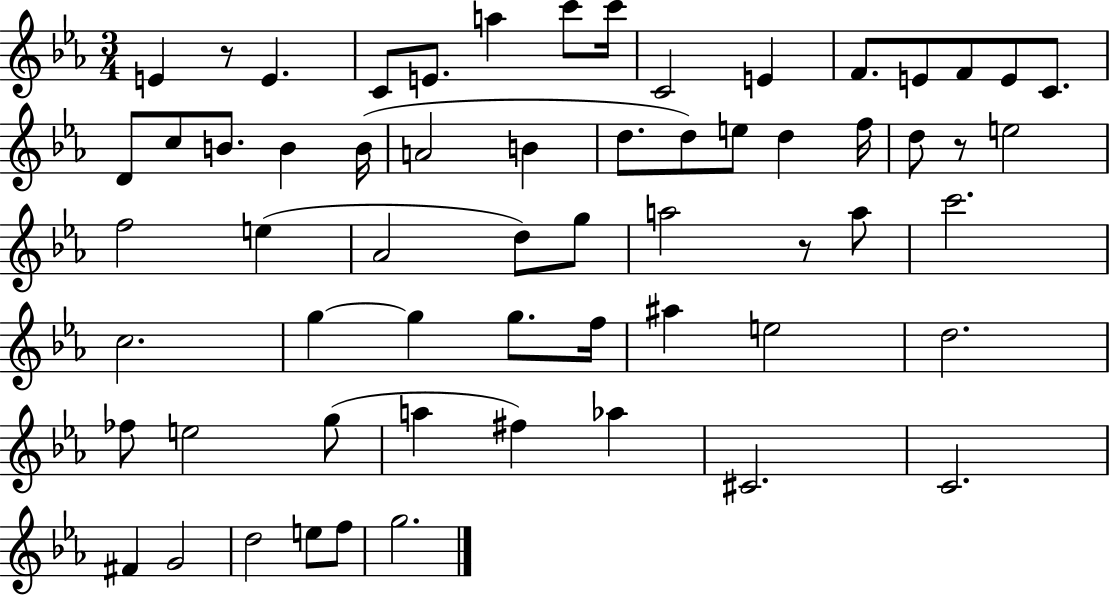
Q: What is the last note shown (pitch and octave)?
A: G5